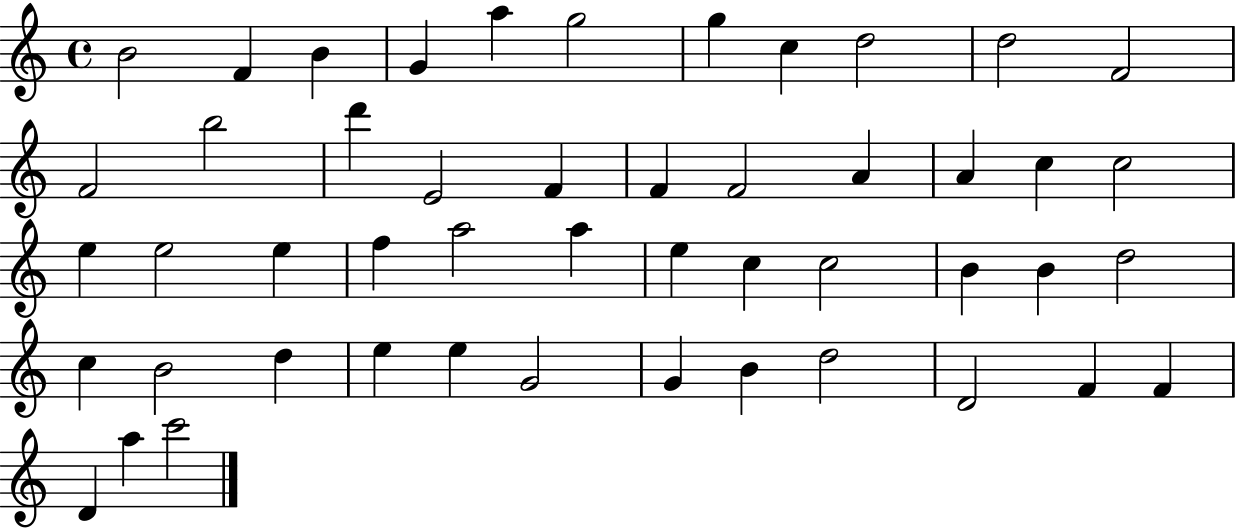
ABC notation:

X:1
T:
M:C
L:1/8
K:C
B4 F2 B2 | G2 a2 g4 | g2 c2 d4 | d4 F4 |
F4 b4 | d'2 E4 F2 | F2 F4 A2 | A2 c2 c4 |
e2 e4 e2 | f2 a4 a2 | e2 c2 c4 | B2 B2 d4 |
c2 B4 d2 | e2 e2 G4 | G2 B2 d4 | D4 F2 F2 |
D2 a2 c'4 |]